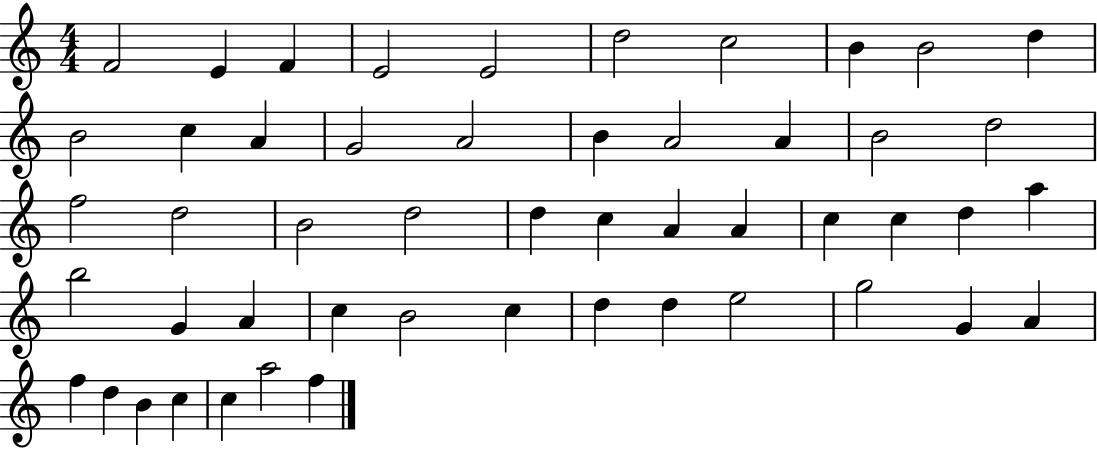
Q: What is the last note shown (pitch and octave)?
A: F5